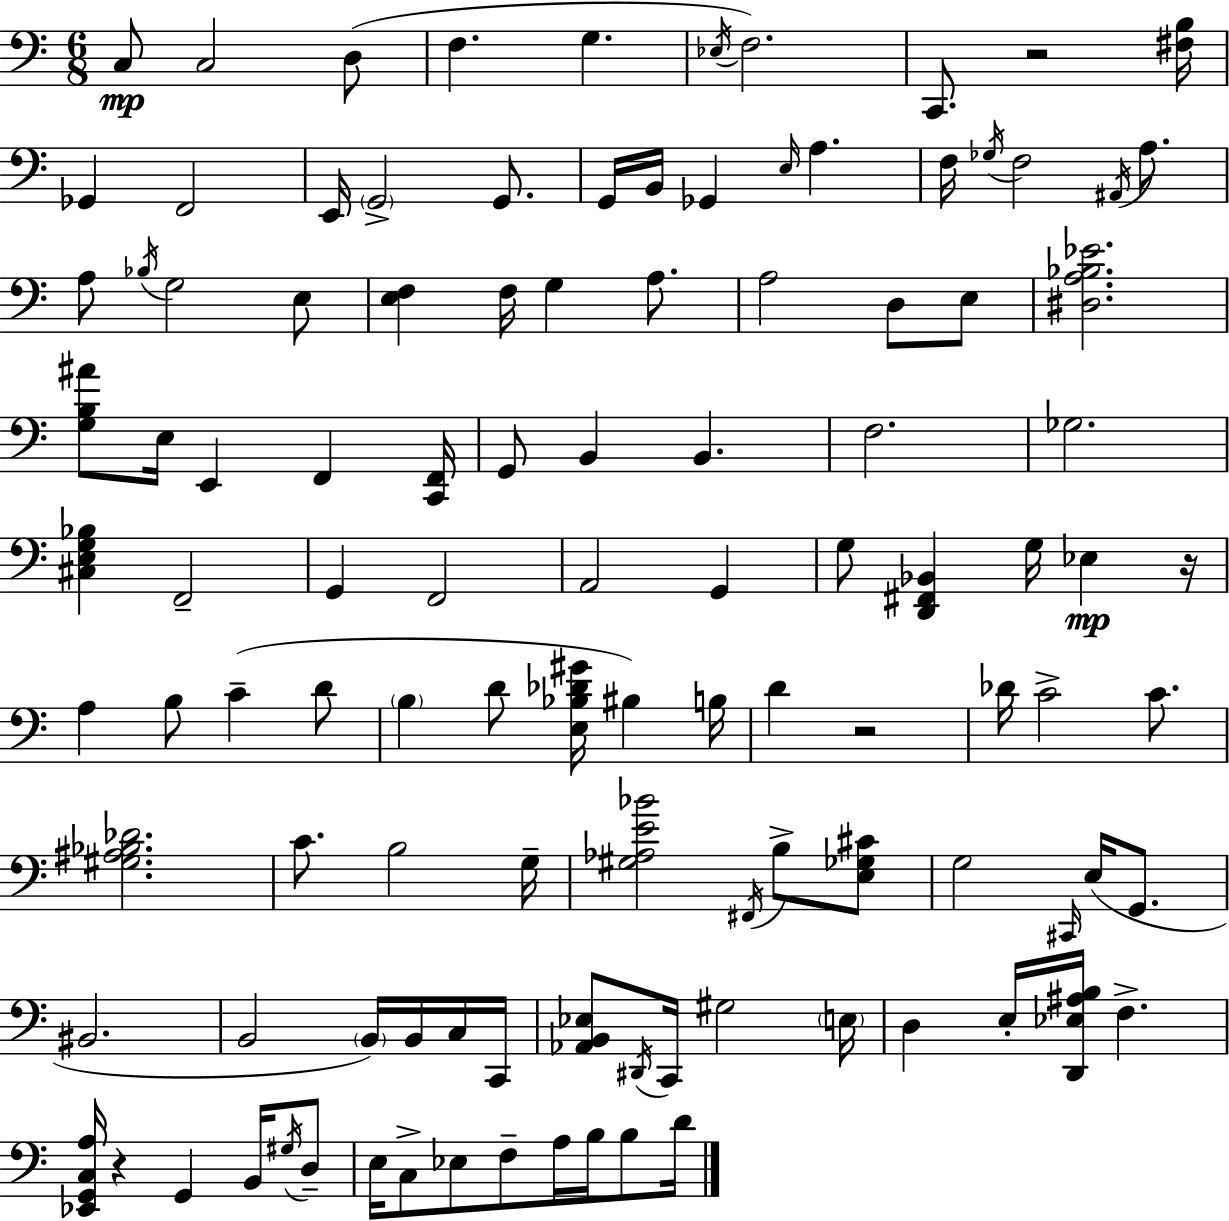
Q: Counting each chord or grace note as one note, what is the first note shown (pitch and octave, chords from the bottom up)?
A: C3